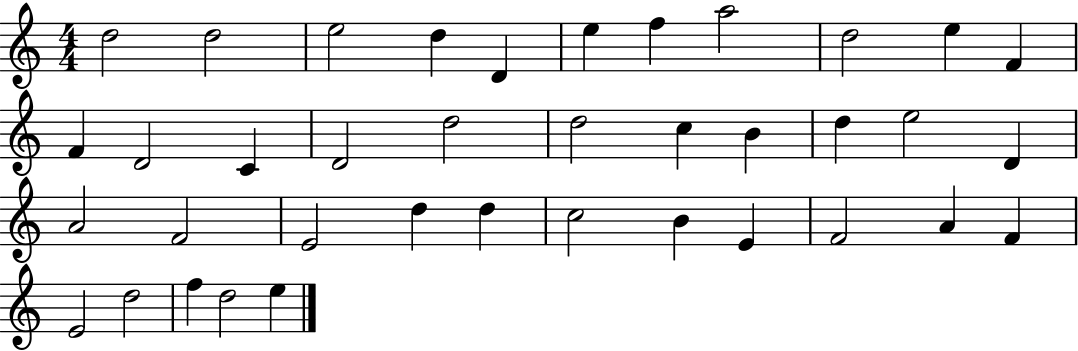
{
  \clef treble
  \numericTimeSignature
  \time 4/4
  \key c \major
  d''2 d''2 | e''2 d''4 d'4 | e''4 f''4 a''2 | d''2 e''4 f'4 | \break f'4 d'2 c'4 | d'2 d''2 | d''2 c''4 b'4 | d''4 e''2 d'4 | \break a'2 f'2 | e'2 d''4 d''4 | c''2 b'4 e'4 | f'2 a'4 f'4 | \break e'2 d''2 | f''4 d''2 e''4 | \bar "|."
}